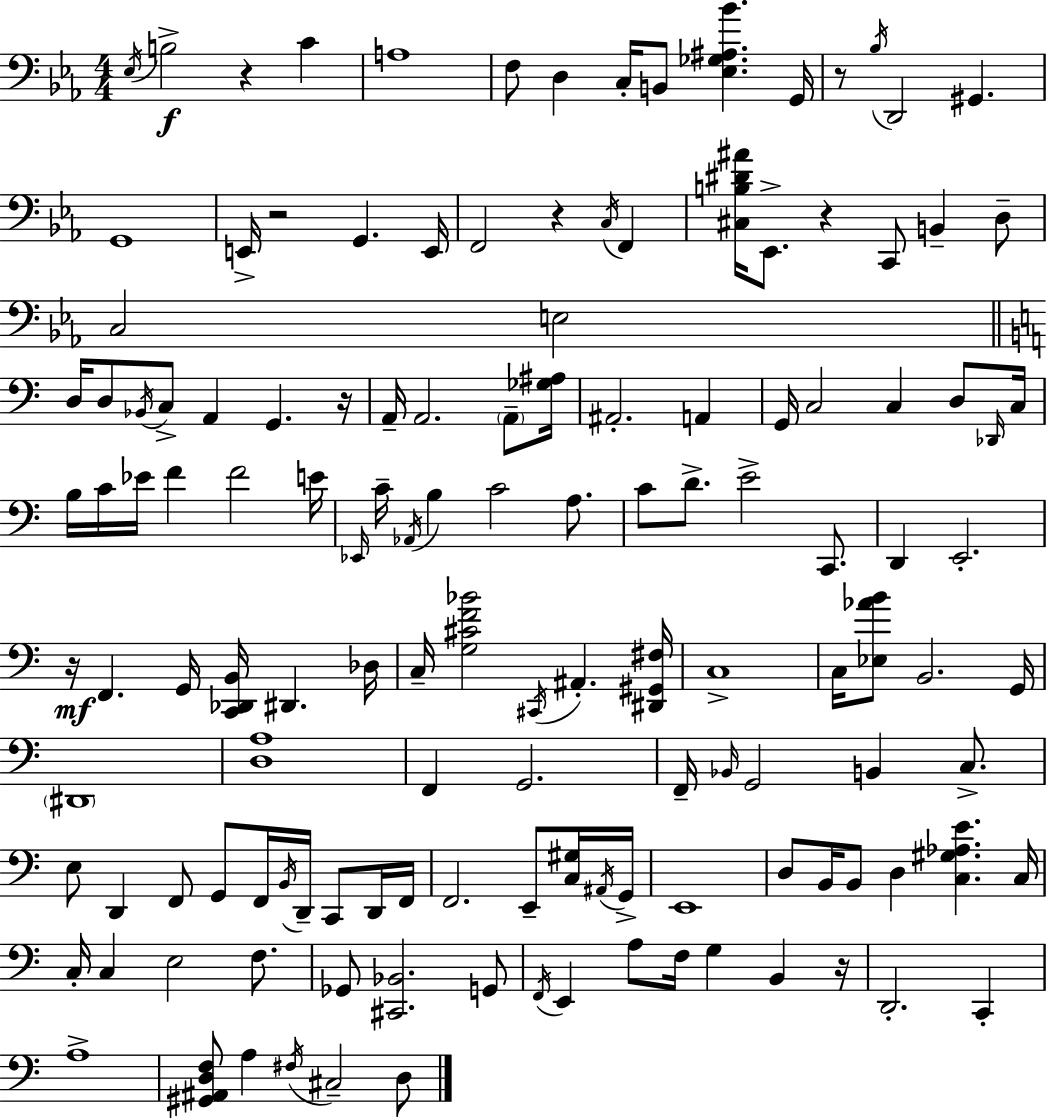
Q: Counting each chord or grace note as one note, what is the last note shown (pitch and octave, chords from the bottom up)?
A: D3